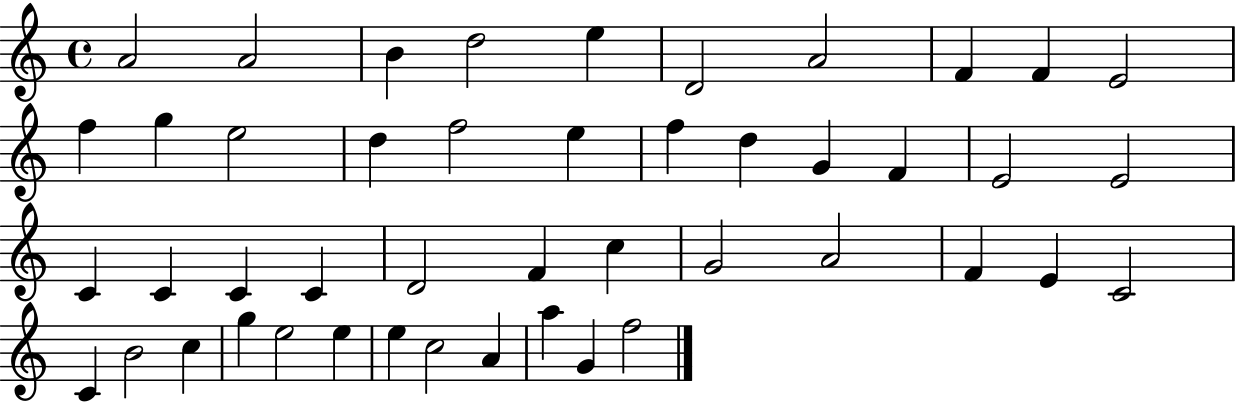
A4/h A4/h B4/q D5/h E5/q D4/h A4/h F4/q F4/q E4/h F5/q G5/q E5/h D5/q F5/h E5/q F5/q D5/q G4/q F4/q E4/h E4/h C4/q C4/q C4/q C4/q D4/h F4/q C5/q G4/h A4/h F4/q E4/q C4/h C4/q B4/h C5/q G5/q E5/h E5/q E5/q C5/h A4/q A5/q G4/q F5/h